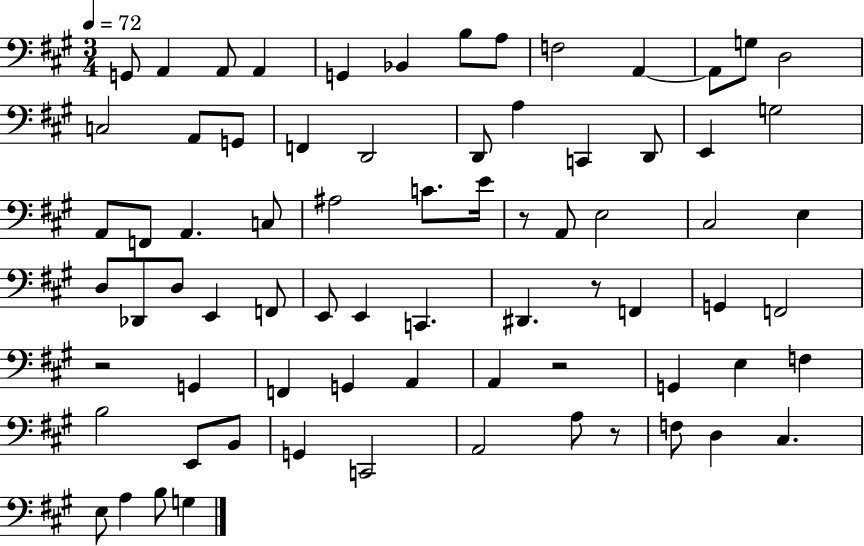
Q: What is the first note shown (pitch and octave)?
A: G2